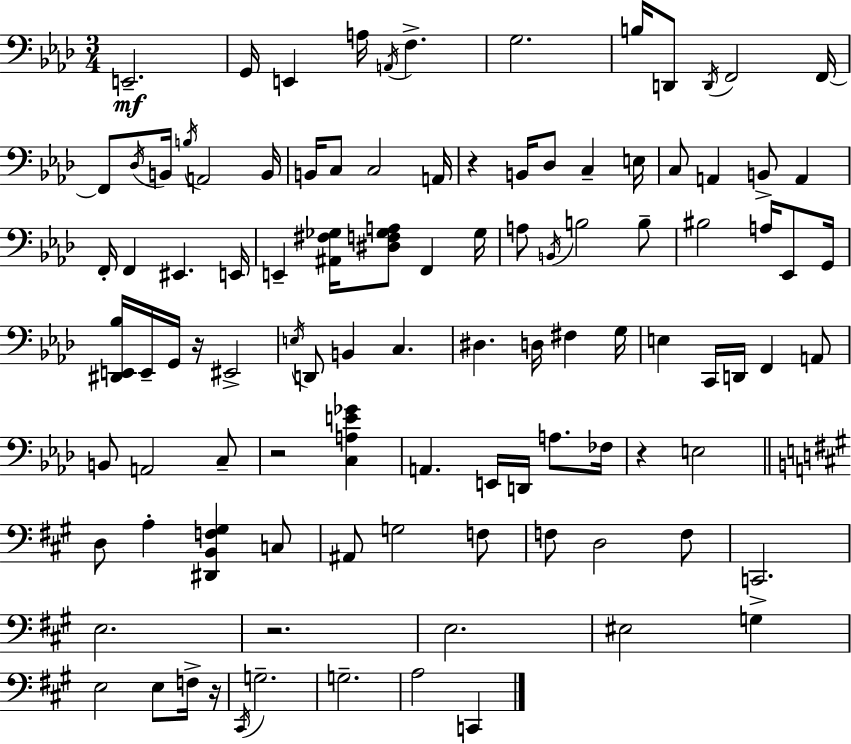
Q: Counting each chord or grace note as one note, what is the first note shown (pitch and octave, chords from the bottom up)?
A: E2